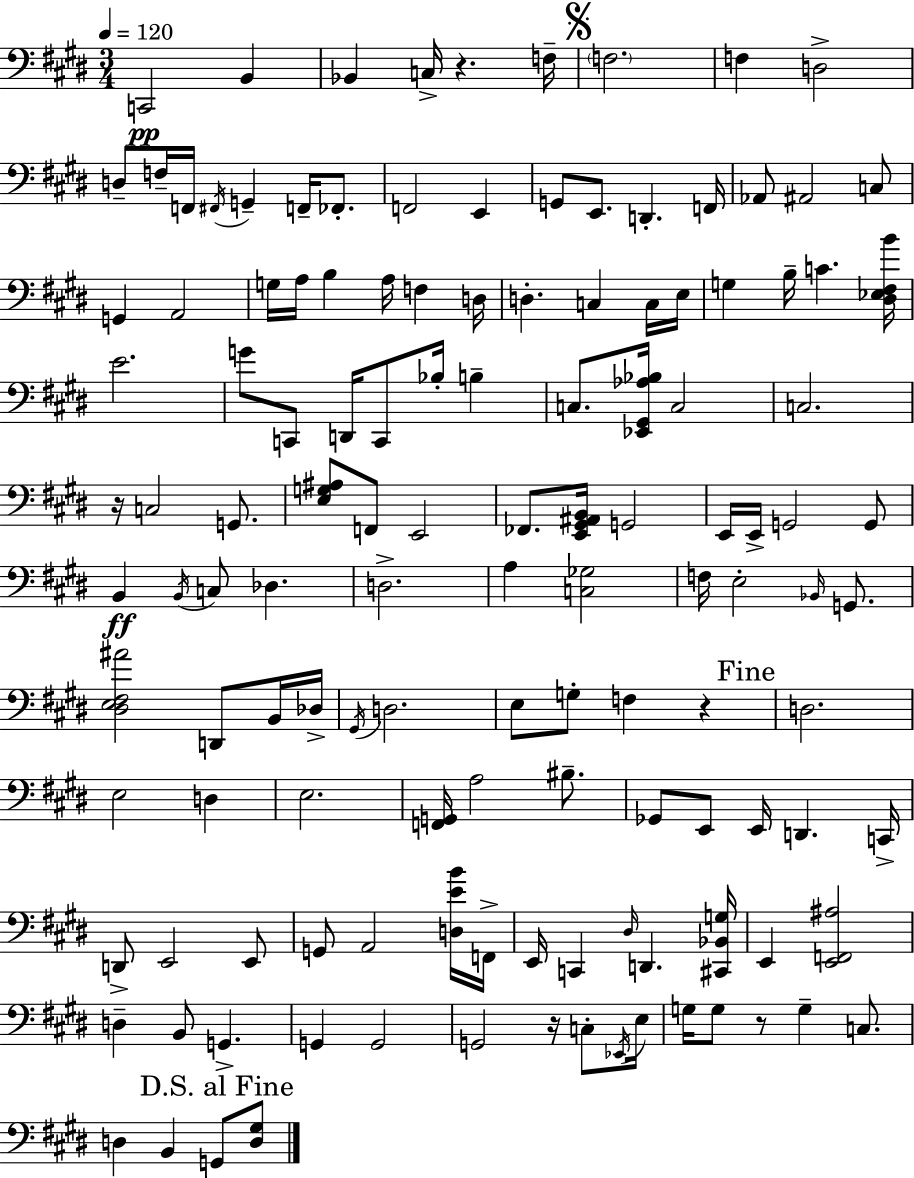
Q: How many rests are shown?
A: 5